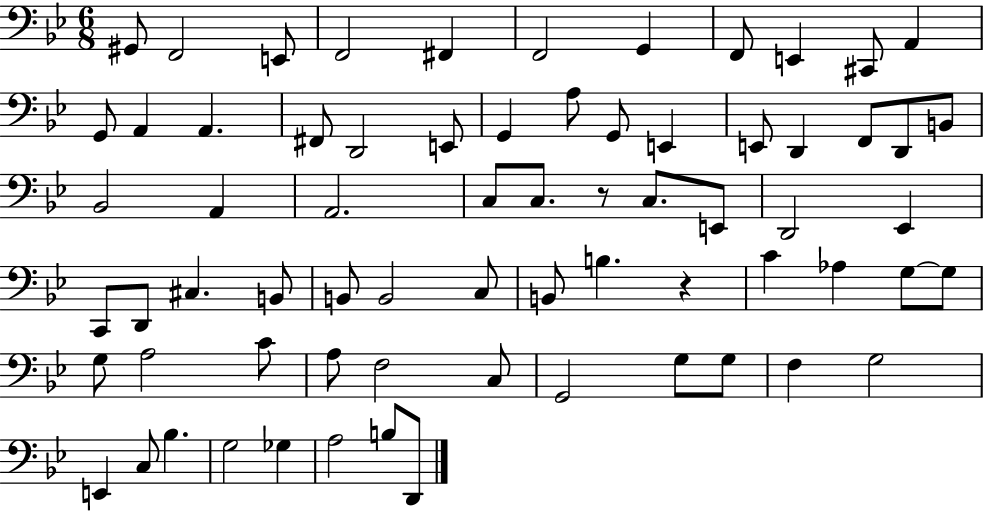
G#2/e F2/h E2/e F2/h F#2/q F2/h G2/q F2/e E2/q C#2/e A2/q G2/e A2/q A2/q. F#2/e D2/h E2/e G2/q A3/e G2/e E2/q E2/e D2/q F2/e D2/e B2/e Bb2/h A2/q A2/h. C3/e C3/e. R/e C3/e. E2/e D2/h Eb2/q C2/e D2/e C#3/q. B2/e B2/e B2/h C3/e B2/e B3/q. R/q C4/q Ab3/q G3/e G3/e G3/e A3/h C4/e A3/e F3/h C3/e G2/h G3/e G3/e F3/q G3/h E2/q C3/e Bb3/q. G3/h Gb3/q A3/h B3/e D2/e